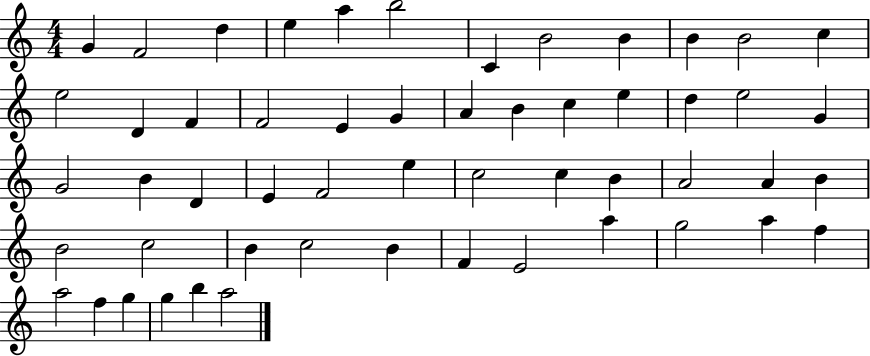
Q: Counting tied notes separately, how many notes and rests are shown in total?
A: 54